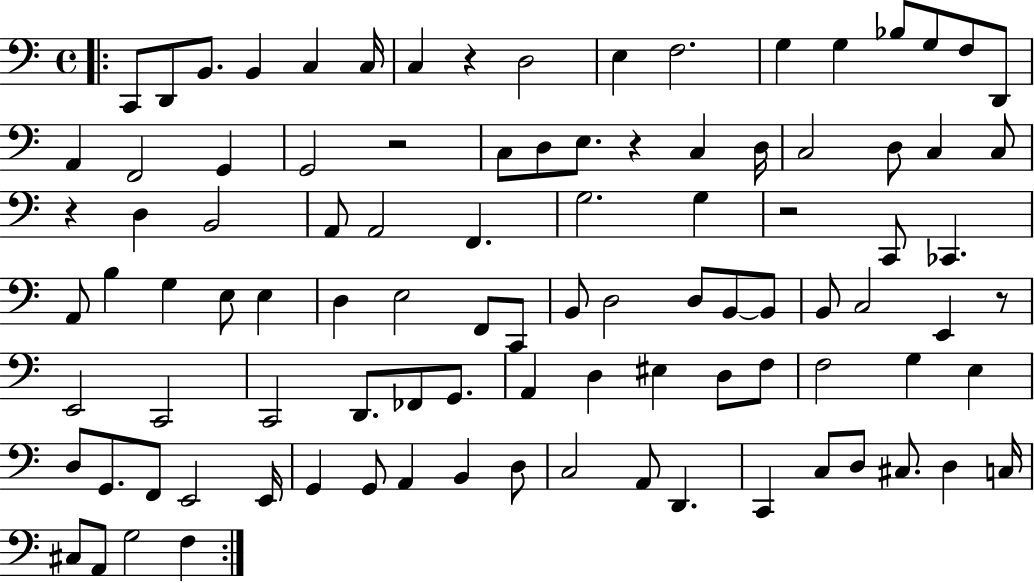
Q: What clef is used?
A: bass